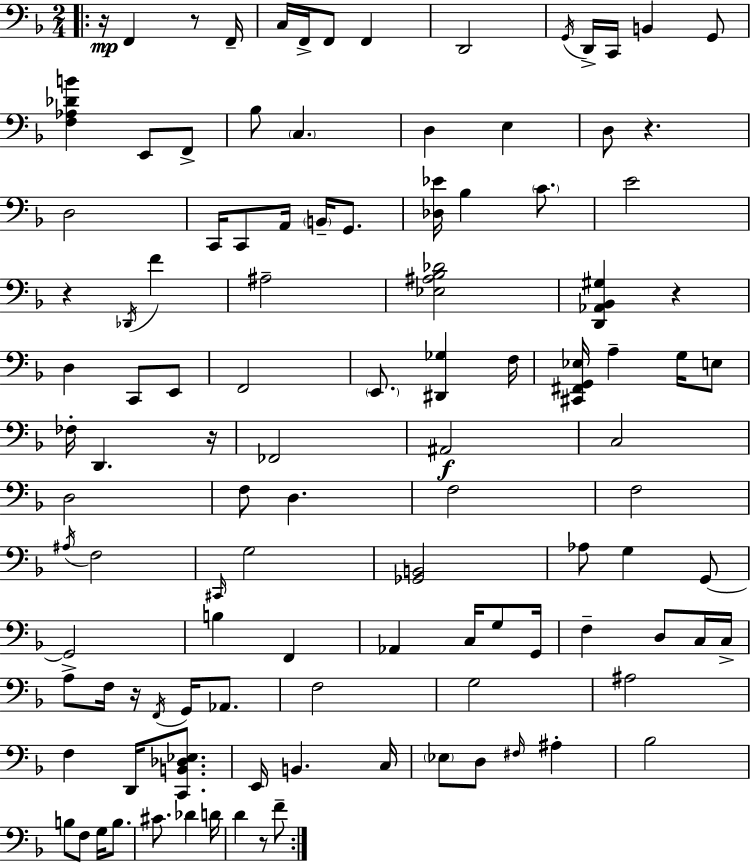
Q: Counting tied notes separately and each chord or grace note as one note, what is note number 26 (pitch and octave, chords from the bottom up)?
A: G2